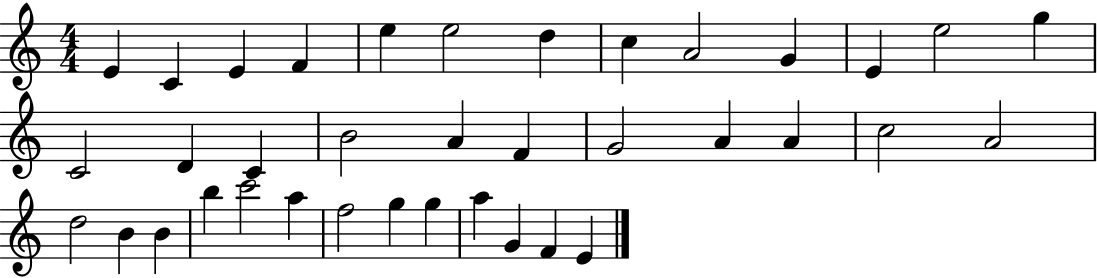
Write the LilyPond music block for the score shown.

{
  \clef treble
  \numericTimeSignature
  \time 4/4
  \key c \major
  e'4 c'4 e'4 f'4 | e''4 e''2 d''4 | c''4 a'2 g'4 | e'4 e''2 g''4 | \break c'2 d'4 c'4 | b'2 a'4 f'4 | g'2 a'4 a'4 | c''2 a'2 | \break d''2 b'4 b'4 | b''4 c'''2 a''4 | f''2 g''4 g''4 | a''4 g'4 f'4 e'4 | \break \bar "|."
}